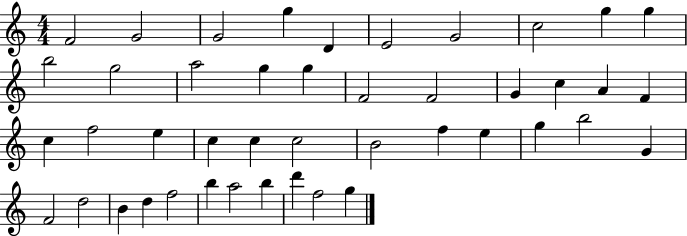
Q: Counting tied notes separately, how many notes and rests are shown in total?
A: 44